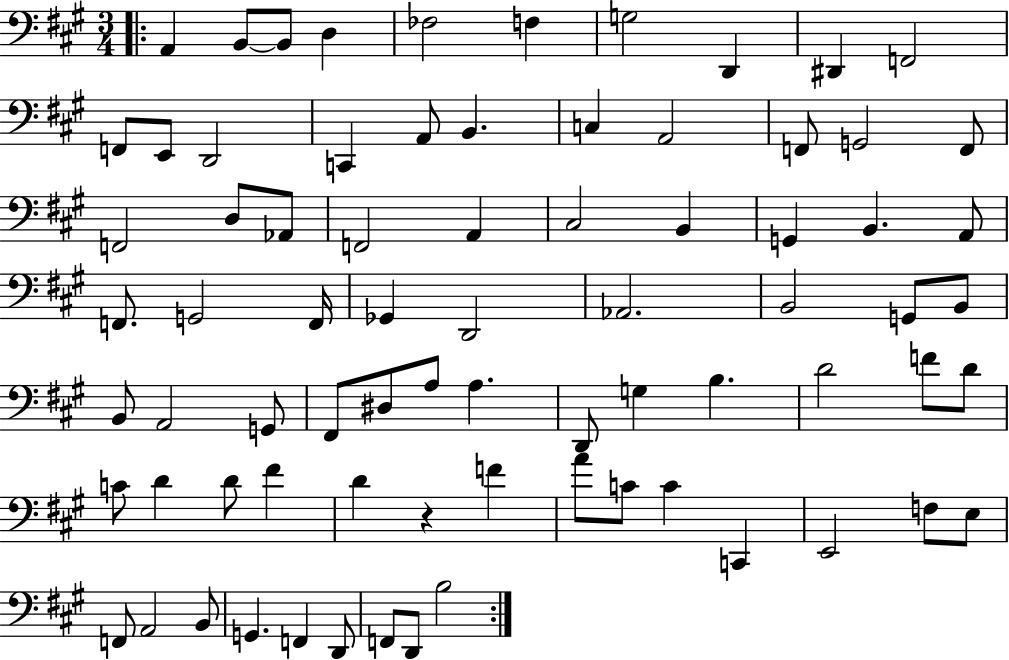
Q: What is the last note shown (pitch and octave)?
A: B3